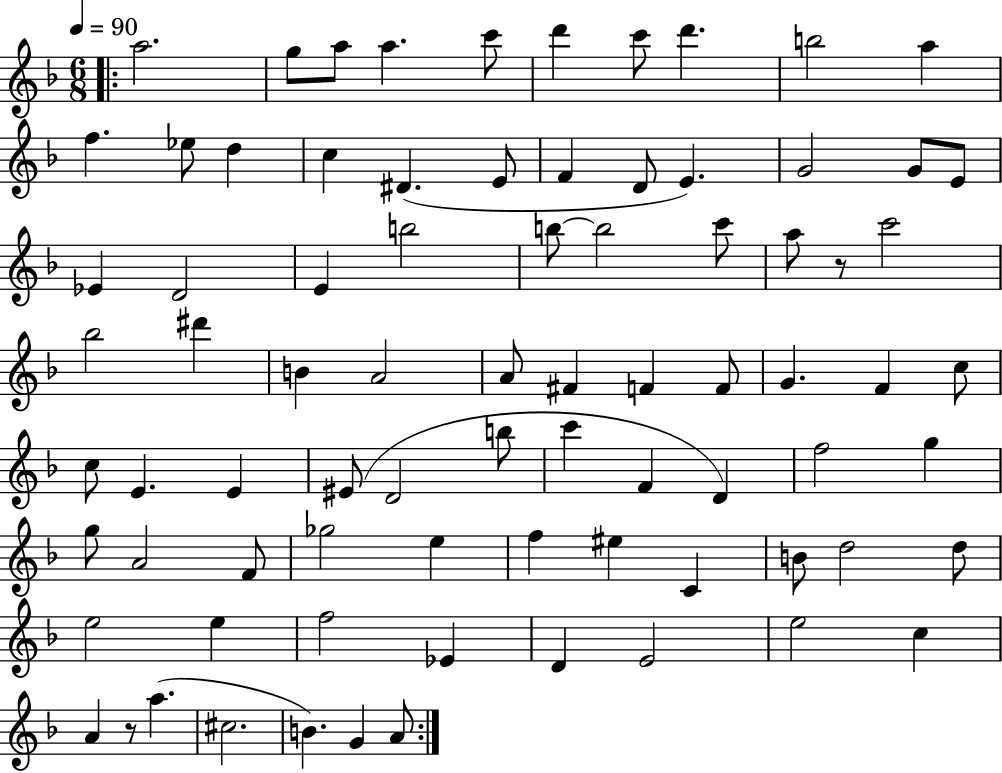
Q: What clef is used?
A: treble